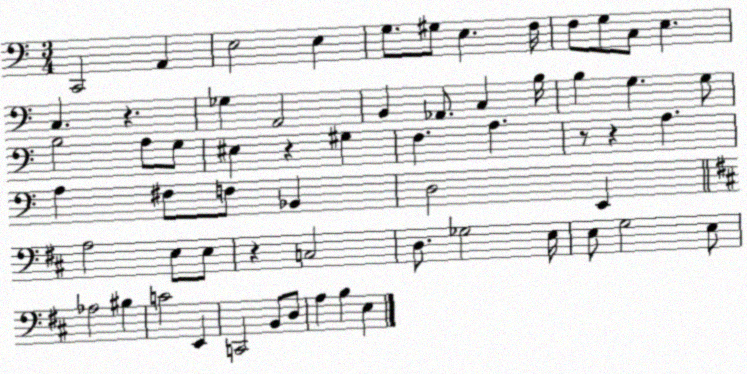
X:1
T:
M:3/4
L:1/8
K:C clef=bass
C,,4 A,,2 | E,4 E,2 | G,3/2 ^G, E,3 F,/2 | F, G, C, E,3 |
C,3 z3 | _G,2 A,,4 | B,,2 _A,,3/2 C,2 B,/2 | B,2 G,3 G, |
B,4 A, G, | ^E,2 z2 ^G,2 | F,3 A,3 | z z2 A,3 |
A,2 ^F, =F, _B,,2 | D,4 E,,2 ||
K:D clef=bass
A,4 E, E, | z2 =C,4 | D,3/2 _G,4 E,/2 | E, G,4 E, |
_A,4 ^B,2 | =C4 E,,2 | =C,,4 B,, D, | A,2 B,2 E,2 |]